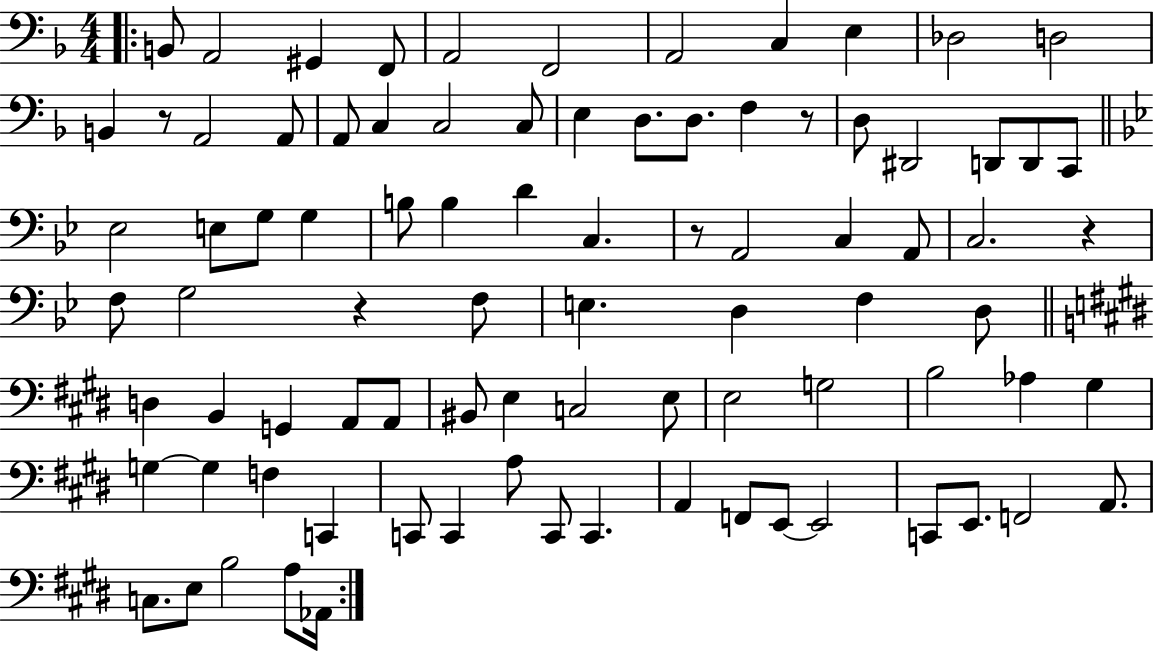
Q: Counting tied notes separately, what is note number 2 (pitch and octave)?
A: A2